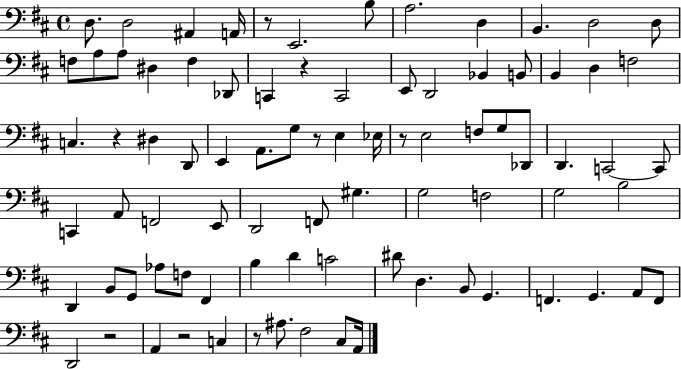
D3/e. D3/h A#2/q A2/s R/e E2/h. B3/e A3/h. D3/q B2/q. D3/h D3/e F3/e A3/e A3/e D#3/q F3/q Db2/e C2/q R/q C2/h E2/e D2/h Bb2/q B2/e B2/q D3/q F3/h C3/q. R/q D#3/q D2/e E2/q A2/e. G3/e R/e E3/q Eb3/s R/e E3/h F3/e G3/e Db2/e D2/q. C2/h C2/e C2/q A2/e F2/h E2/e D2/h F2/e G#3/q. G3/h F3/h G3/h B3/h D2/q B2/e G2/e Ab3/e F3/e F#2/q B3/q D4/q C4/h D#4/e D3/q. B2/e G2/q. F2/q. G2/q. A2/e F2/e D2/h R/h A2/q R/h C3/q R/e A#3/e. F#3/h C#3/e A2/s